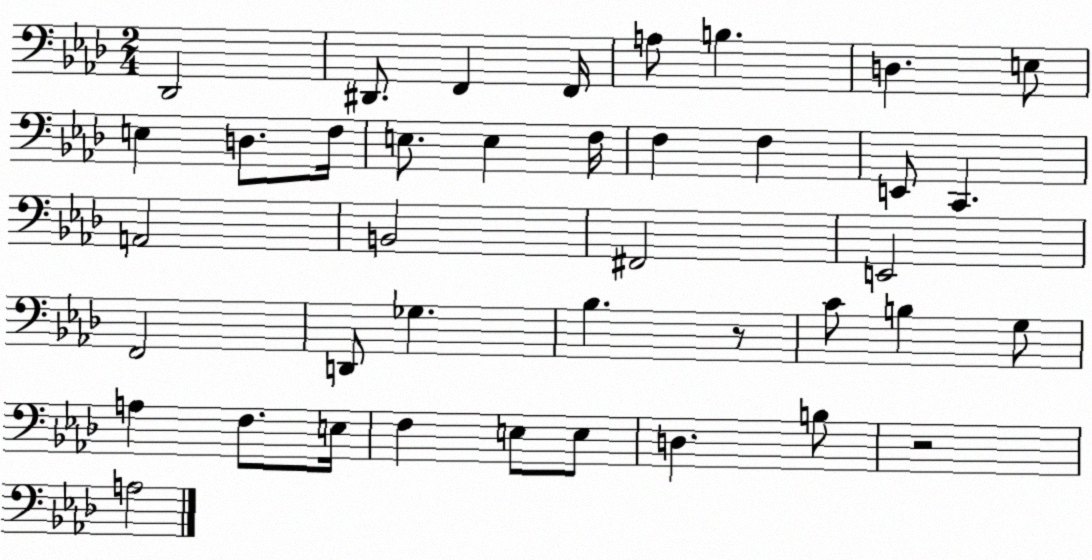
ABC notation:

X:1
T:
M:2/4
L:1/8
K:Ab clef=bass
D,,4 | ^D,,3/2 F,,2 F,,/2 | =A, =B,3 | =D,3 =E, |
=E,2 =D,3/2 F,/2 | =E,3/2 =E,2 F,/2 | F,2 F,2 | =E,, C,,3 |
=A,,4 | =B,,4 | ^F,,4 | =E,,4 |
F,,4 | =D,, _G,3 | B,3 z | C =B,2 G, |
=A,2 F,3/2 =E,/2 | F,2 =E, =E, | =D,3 =B, | z4 |
=A,4 |]